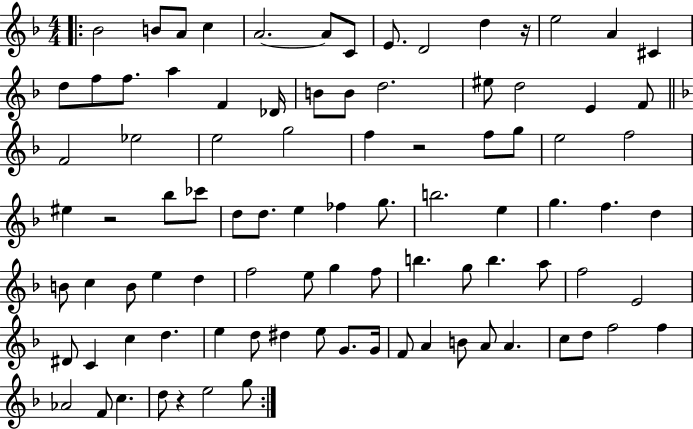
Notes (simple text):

Bb4/h B4/e A4/e C5/q A4/h. A4/e C4/e E4/e. D4/h D5/q R/s E5/h A4/q C#4/q D5/e F5/e F5/e. A5/q F4/q Db4/s B4/e B4/e D5/h. E#5/e D5/h E4/q F4/e F4/h Eb5/h E5/h G5/h F5/q R/h F5/e G5/e E5/h F5/h E#5/q R/h Bb5/e Cb6/e D5/e D5/e. E5/q Fb5/q G5/e. B5/h. E5/q G5/q. F5/q. D5/q B4/e C5/q B4/e E5/q D5/q F5/h E5/e G5/q F5/e B5/q. G5/e B5/q. A5/e F5/h E4/h D#4/e C4/q C5/q D5/q. E5/q D5/e D#5/q E5/e G4/e. G4/s F4/e A4/q B4/e A4/e A4/q. C5/e D5/e F5/h F5/q Ab4/h F4/e C5/q. D5/e R/q E5/h G5/e